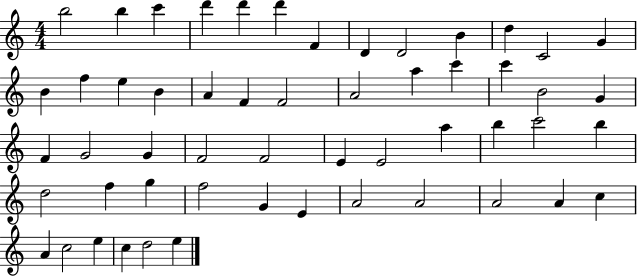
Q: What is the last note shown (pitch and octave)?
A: E5